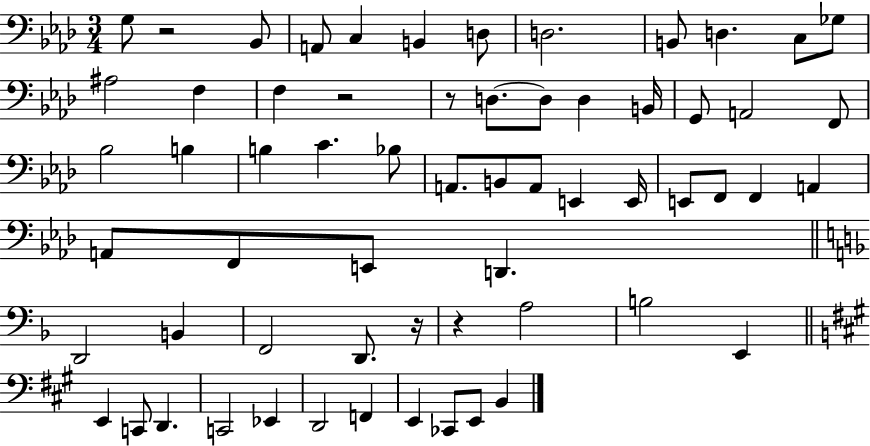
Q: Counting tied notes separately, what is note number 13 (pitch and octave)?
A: F3